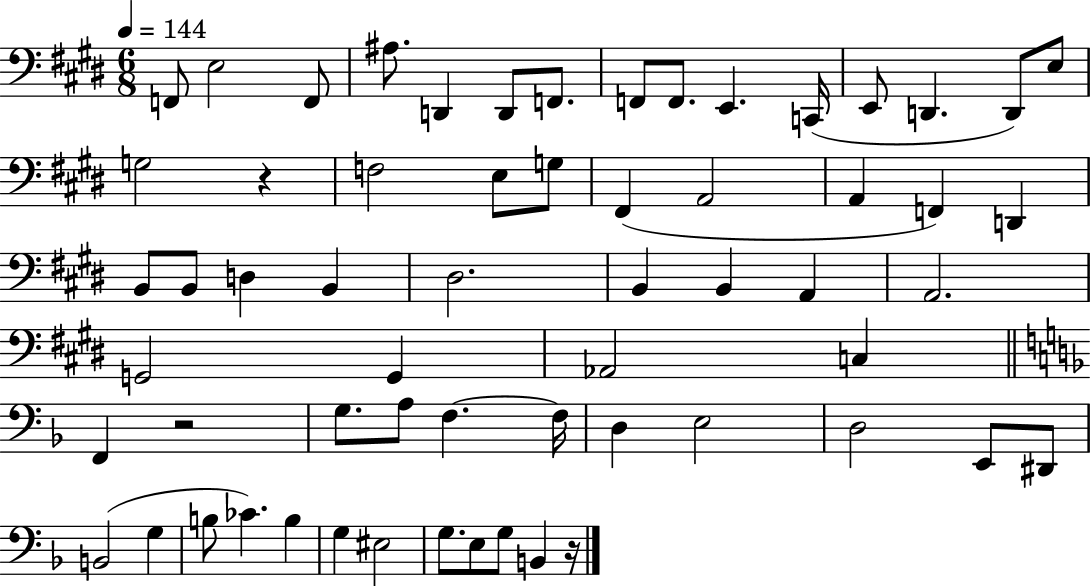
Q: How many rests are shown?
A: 3